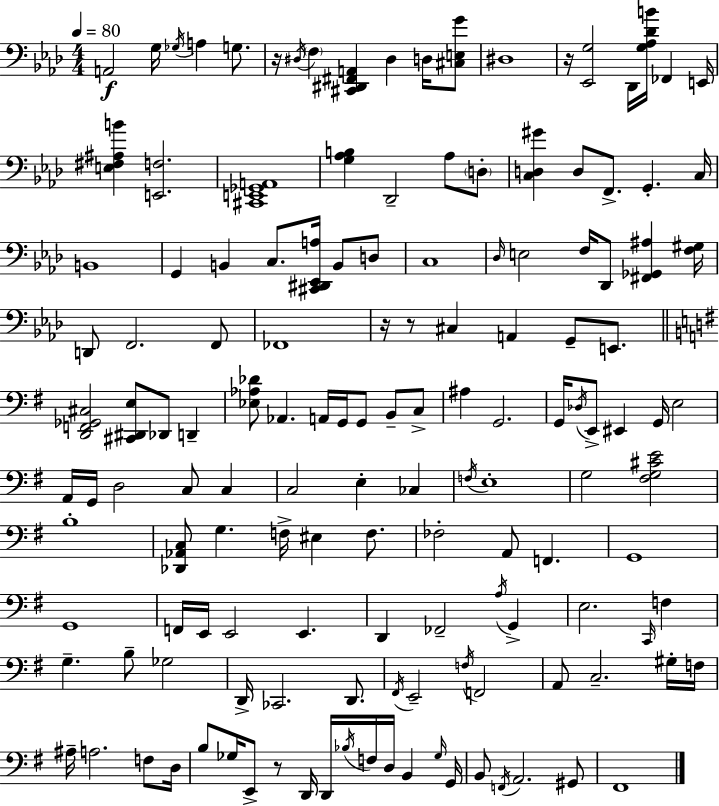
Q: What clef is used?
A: bass